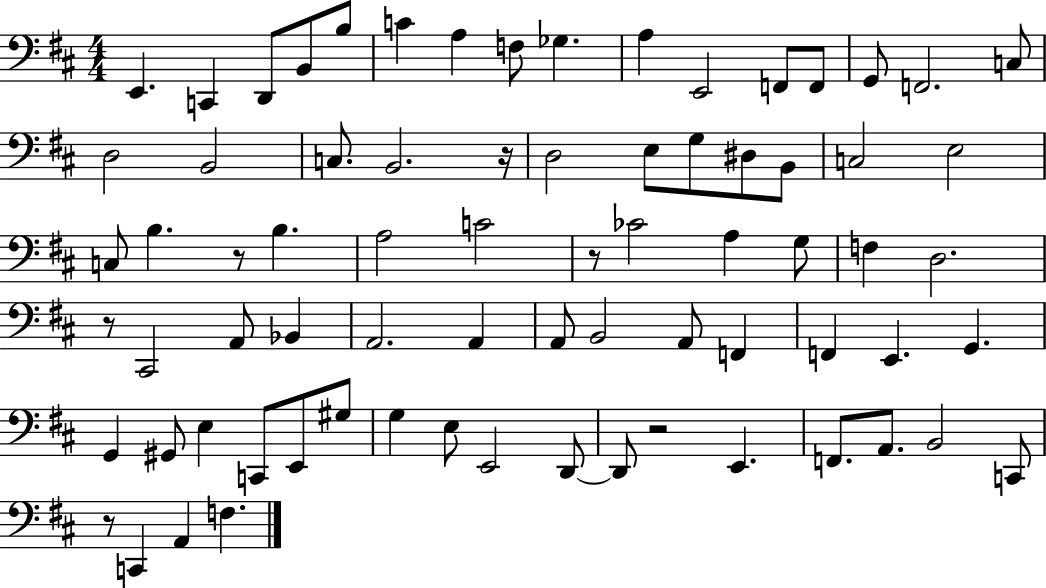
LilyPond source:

{
  \clef bass
  \numericTimeSignature
  \time 4/4
  \key d \major
  e,4. c,4 d,8 b,8 b8 | c'4 a4 f8 ges4. | a4 e,2 f,8 f,8 | g,8 f,2. c8 | \break d2 b,2 | c8. b,2. r16 | d2 e8 g8 dis8 b,8 | c2 e2 | \break c8 b4. r8 b4. | a2 c'2 | r8 ces'2 a4 g8 | f4 d2. | \break r8 cis,2 a,8 bes,4 | a,2. a,4 | a,8 b,2 a,8 f,4 | f,4 e,4. g,4. | \break g,4 gis,8 e4 c,8 e,8 gis8 | g4 e8 e,2 d,8~ | d,8 r2 e,4. | f,8. a,8. b,2 c,8 | \break r8 c,4 a,4 f4. | \bar "|."
}